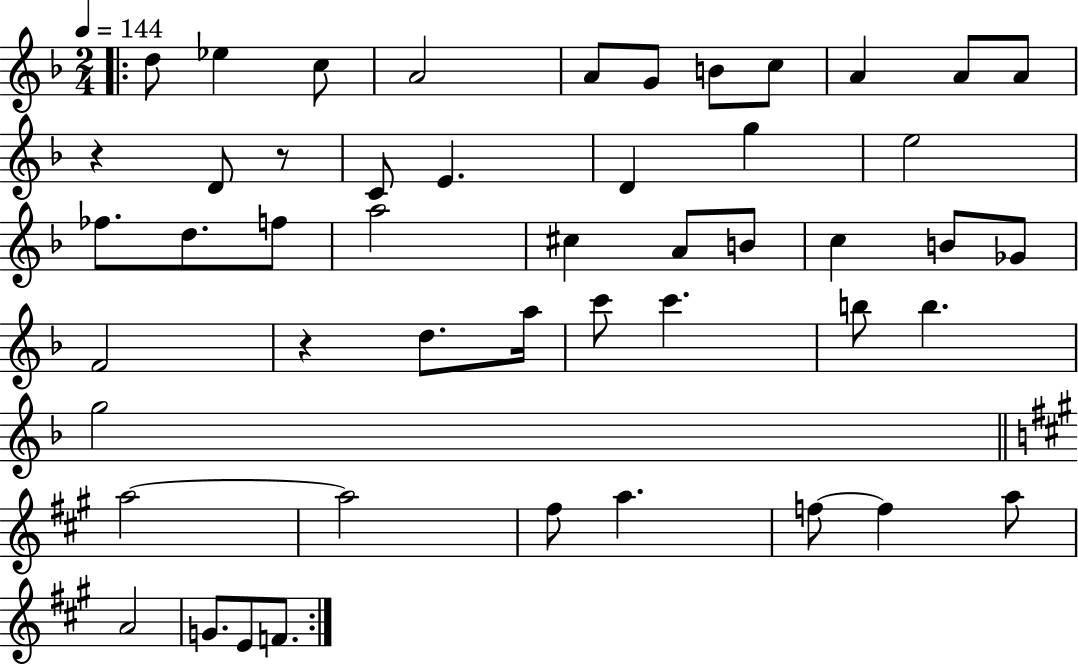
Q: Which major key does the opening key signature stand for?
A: F major